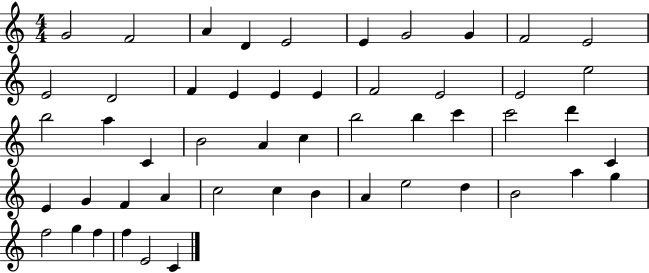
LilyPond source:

{
  \clef treble
  \numericTimeSignature
  \time 4/4
  \key c \major
  g'2 f'2 | a'4 d'4 e'2 | e'4 g'2 g'4 | f'2 e'2 | \break e'2 d'2 | f'4 e'4 e'4 e'4 | f'2 e'2 | e'2 e''2 | \break b''2 a''4 c'4 | b'2 a'4 c''4 | b''2 b''4 c'''4 | c'''2 d'''4 c'4 | \break e'4 g'4 f'4 a'4 | c''2 c''4 b'4 | a'4 e''2 d''4 | b'2 a''4 g''4 | \break f''2 g''4 f''4 | f''4 e'2 c'4 | \bar "|."
}